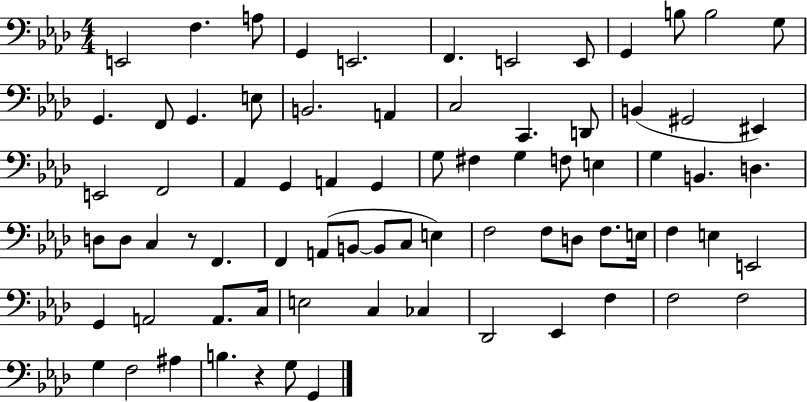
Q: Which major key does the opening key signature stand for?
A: Ab major